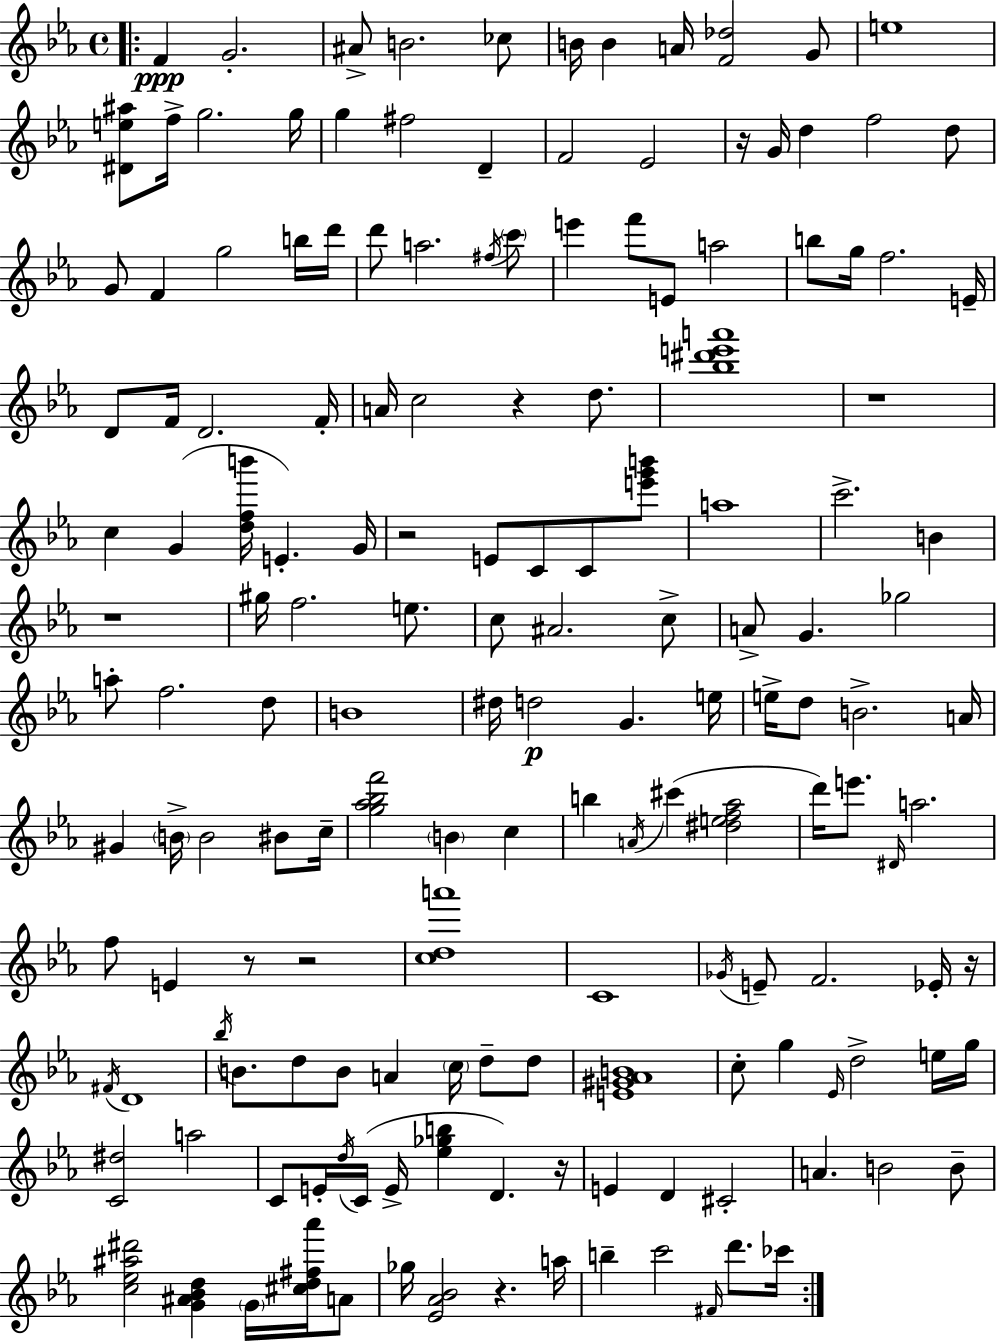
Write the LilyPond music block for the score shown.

{
  \clef treble
  \time 4/4
  \defaultTimeSignature
  \key c \minor
  \repeat volta 2 { \bar ".|:" f'4\ppp g'2.-. | ais'8-> b'2. ces''8 | b'16 b'4 a'16 <f' des''>2 g'8 | e''1 | \break <dis' e'' ais''>8 f''16-> g''2. g''16 | g''4 fis''2 d'4-- | f'2 ees'2 | r16 g'16 d''4 f''2 d''8 | \break g'8 f'4 g''2 b''16 d'''16 | d'''8 a''2. \acciaccatura { fis''16 } \parenthesize c'''8 | e'''4 f'''8 e'8 a''2 | b''8 g''16 f''2. e'16-- | \break d'8 f'16 d'2. f'16-. | a'16 c''2 r4 d''8. | <bes'' dis''' e''' a'''>1 | r1 | \break c''4 g'4( <d'' f'' b'''>16 e'4.-.) g'16 | r2 e'8 c'8 c'8 <e''' g''' b'''>8 | a''1 | c'''2.-> b'4 | \break r1 | gis''16 f''2. e''8. | c''8 ais'2. c''8-> | a'8-> g'4. ges''2 | \break a''8-. f''2. d''8 | b'1 | dis''16 d''2\p g'4. e''16 | e''16-> d''8 b'2.-> a'16 | \break gis'4 \parenthesize b'16-> b'2 bis'8 c''16-- | <g'' aes'' bes'' f'''>2 \parenthesize b'4 c''4 | b''4 \acciaccatura { a'16 }( cis'''4 <dis'' e'' f'' aes''>2 | d'''16) e'''8. \grace { dis'16 } a''2. | \break f''8 e'4 r8 r2 | <c'' d'' a'''>1 | c'1 | \acciaccatura { ges'16 } e'8-- f'2. ees'16-. r16 | \break \acciaccatura { fis'16 } d'1 | \acciaccatura { bes''16 } b'8. d''8 b'8 a'4 \parenthesize c''16 d''8-- d''8 | <e' gis' aes' b'>1 | c''8-. g''4 \grace { ees'16 } d''2-> e''16 g''16 | \break <c' dis''>2 a''2 | c'8 e'16-. \acciaccatura { d''16 } c'16( e'16-> <ees'' ges'' b''>4 d'4.) r16 | e'4 d'4 cis'2-. | a'4. b'2 b'8-- | \break <c'' ees'' ais'' dis'''>2 <g' ais' bes' d''>4 \parenthesize g'16 <cis'' d'' fis'' aes'''>16 a'8 | ges''16 <ees' aes' bes'>2 r4. a''16 | b''4-- c'''2 \grace { fis'16 } d'''8. ces'''16 | }
}